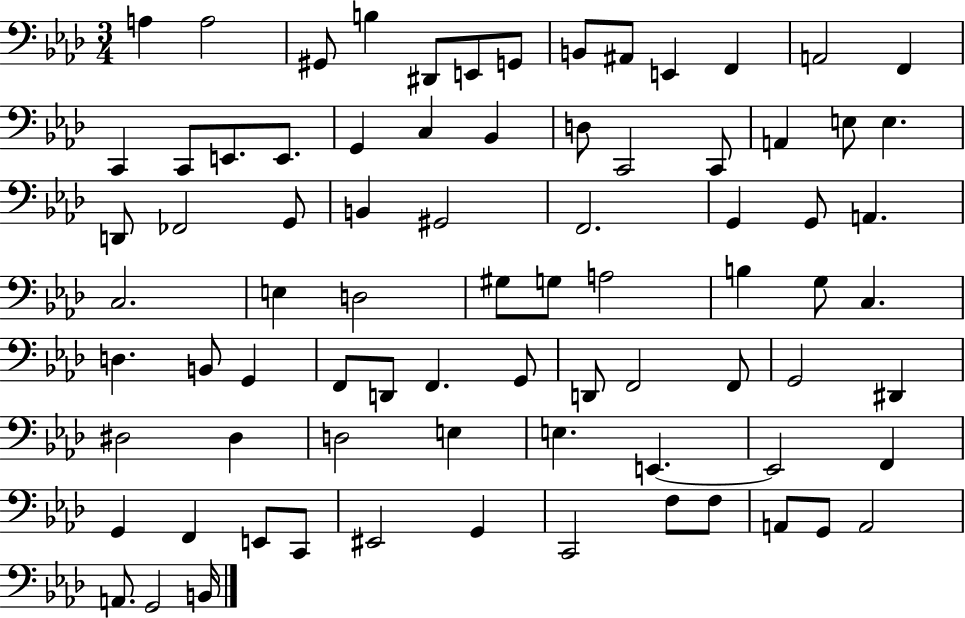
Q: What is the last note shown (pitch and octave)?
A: B2